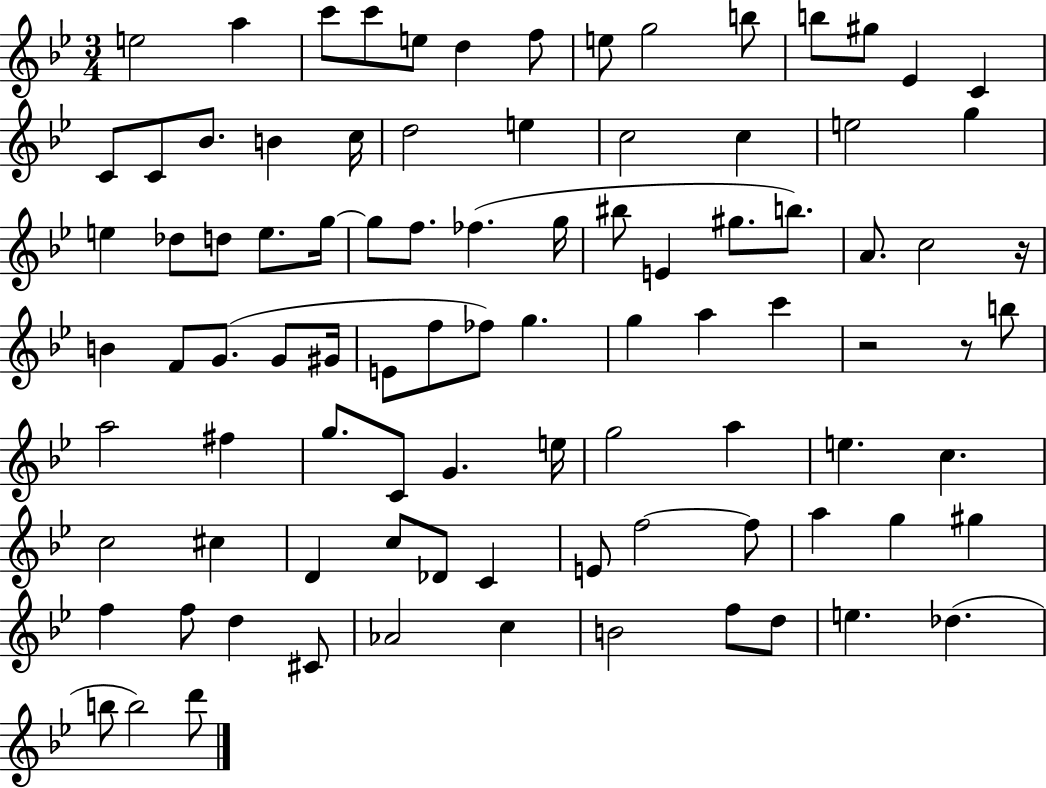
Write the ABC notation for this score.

X:1
T:
M:3/4
L:1/8
K:Bb
=e4 a2 | c' c' =e d2 f | =e g4 =b | =b ^g E2 C2 |
C C B3/2 =B2 c/2 | d4 =e2 | c4 c2 | =e4 g2 |
=e2 _d =d =e3/2 g/2- | g f3/2 (_f3 g/2 | ^b =E2 ^g3/2 =b3/2) | A3/2 c4 z/2 |
=B2 F (G3/2 G ^G/2 | =E f _f) g3 | g2 a2 c'2 | z4 z =b |
a4 ^f2 | g3/2 C G3 =e/2 | g4 a2 | =e3 c3 |
c4 ^c2 | D2 c _D C2 | =E f4- f | a2 g2 ^g2 |
f2 f d2 ^C | _A4 c2 | =B4 f d | =e3 (_d3 |
=b =b4) d' |]